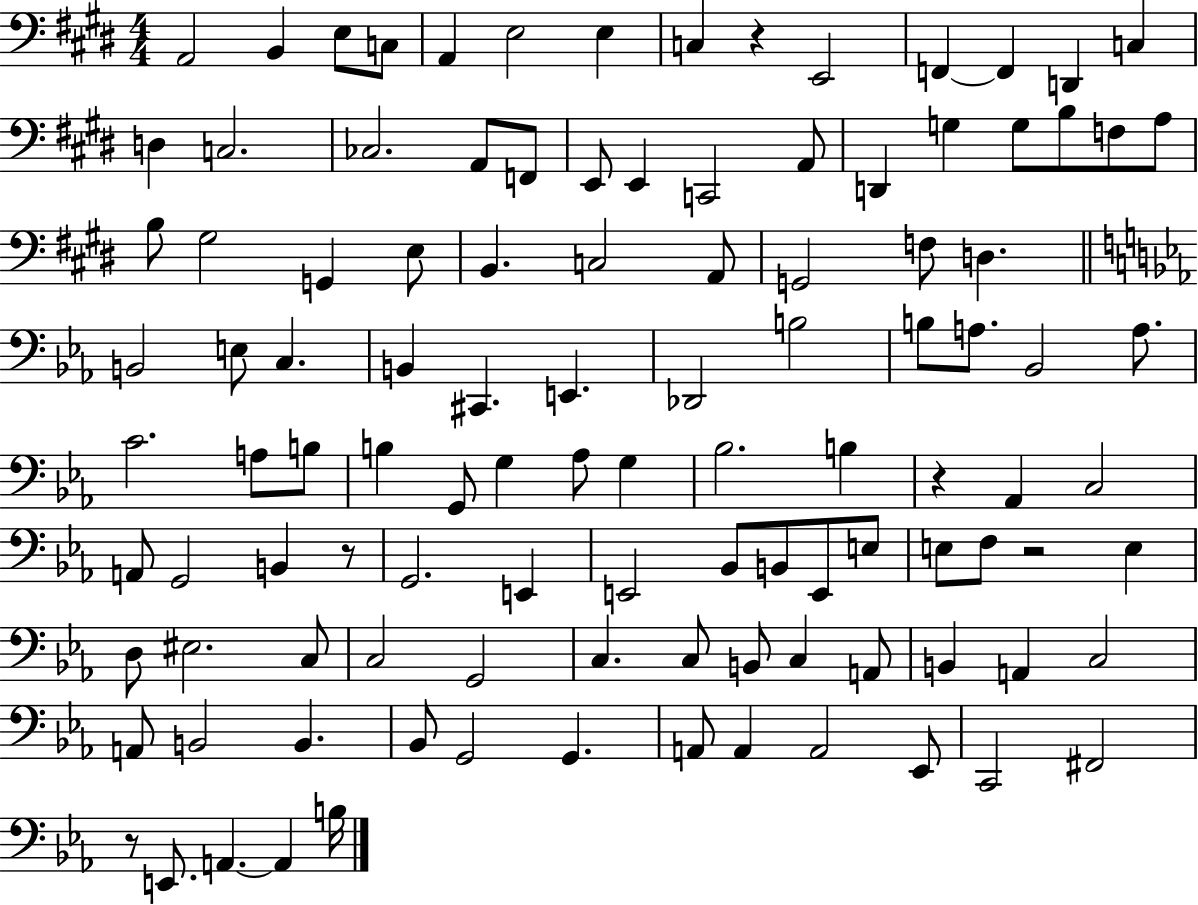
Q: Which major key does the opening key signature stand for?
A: E major